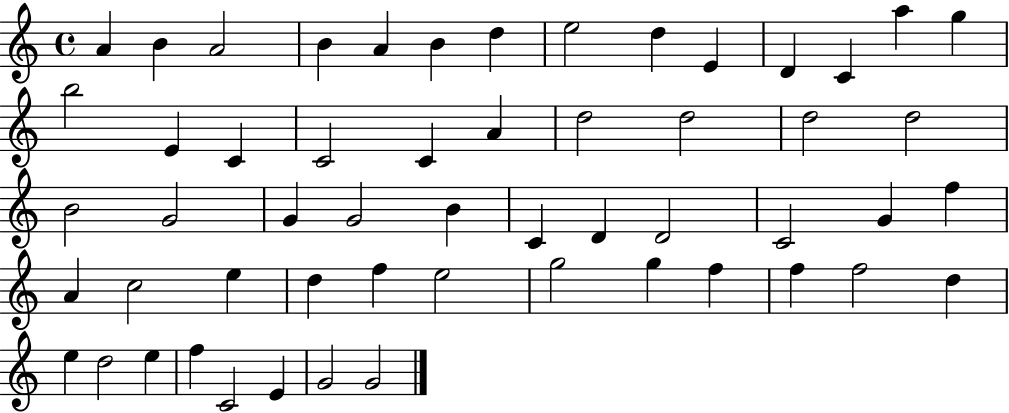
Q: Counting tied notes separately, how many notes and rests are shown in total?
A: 55